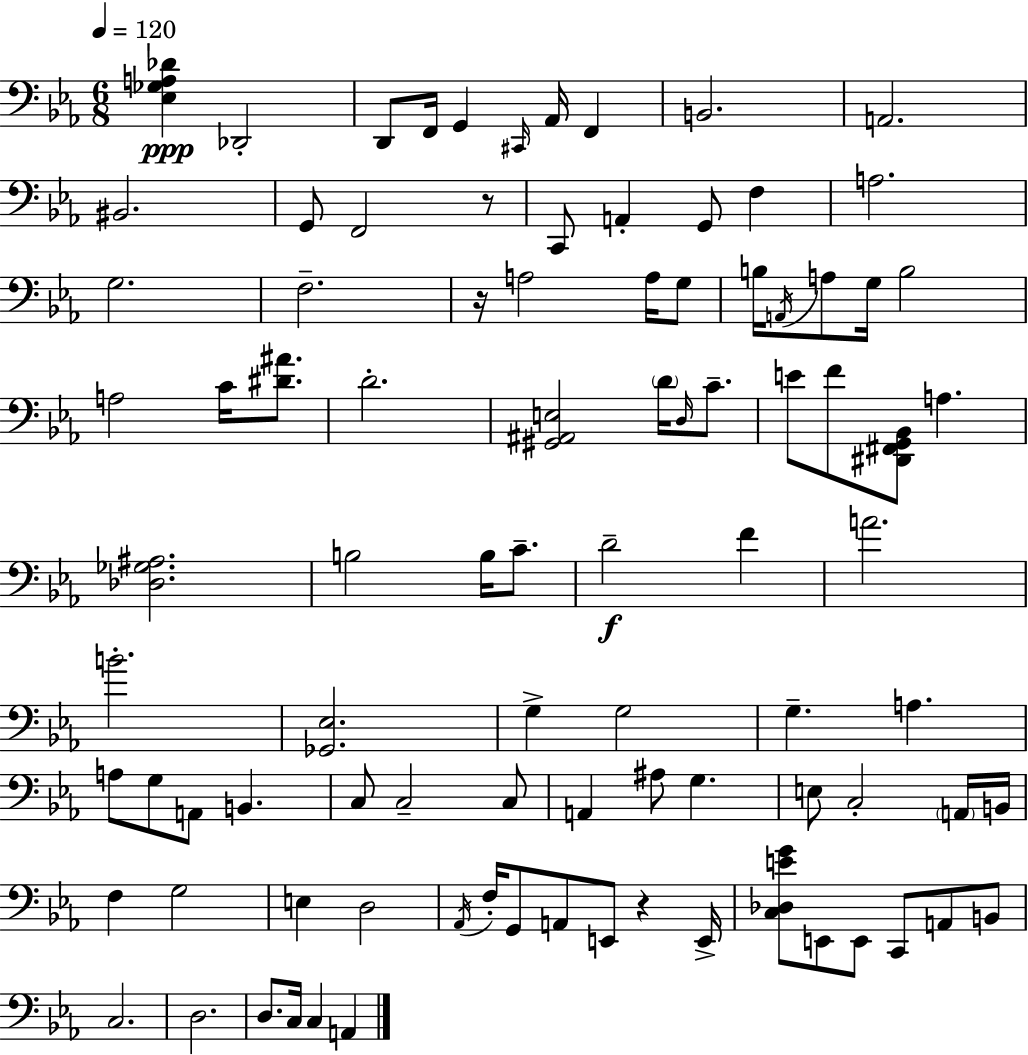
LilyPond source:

{
  \clef bass
  \numericTimeSignature
  \time 6/8
  \key c \minor
  \tempo 4 = 120
  <ees ges a des'>4\ppp des,2-. | d,8 f,16 g,4 \grace { cis,16 } aes,16 f,4 | b,2. | a,2. | \break bis,2. | g,8 f,2 r8 | c,8 a,4-. g,8 f4 | a2. | \break g2. | f2.-- | r16 a2 a16 g8 | b16 \acciaccatura { a,16 } a8 g16 b2 | \break a2 c'16 <dis' ais'>8. | d'2.-. | <gis, ais, e>2 \parenthesize d'16 \grace { d16 } c'8.-- | e'8 f'8 <dis, fis, g, bes,>8 a4. | \break <des ges ais>2. | b2 b16 c'8.-- | d'2--\f f'4 | a'2. | \break b'2.-. | <ges, ees>2. | g4-> g2 | g4.-- a4. | \break a8 g8 a,8 b,4. | c8 c2-- c8 | a,4 ais8 g4. | e8 c2-. \parenthesize a,16 b,16 | \break f4 g2 | e4 d2 | \acciaccatura { aes,16 } f16-. g,8 a,8 e,8 r4 e,16-> | <c des e' g'>8 e,8 e,8 c,8 a,8 b,8 | \break c2. | d2. | d8. c16 c4 a,4 | \bar "|."
}